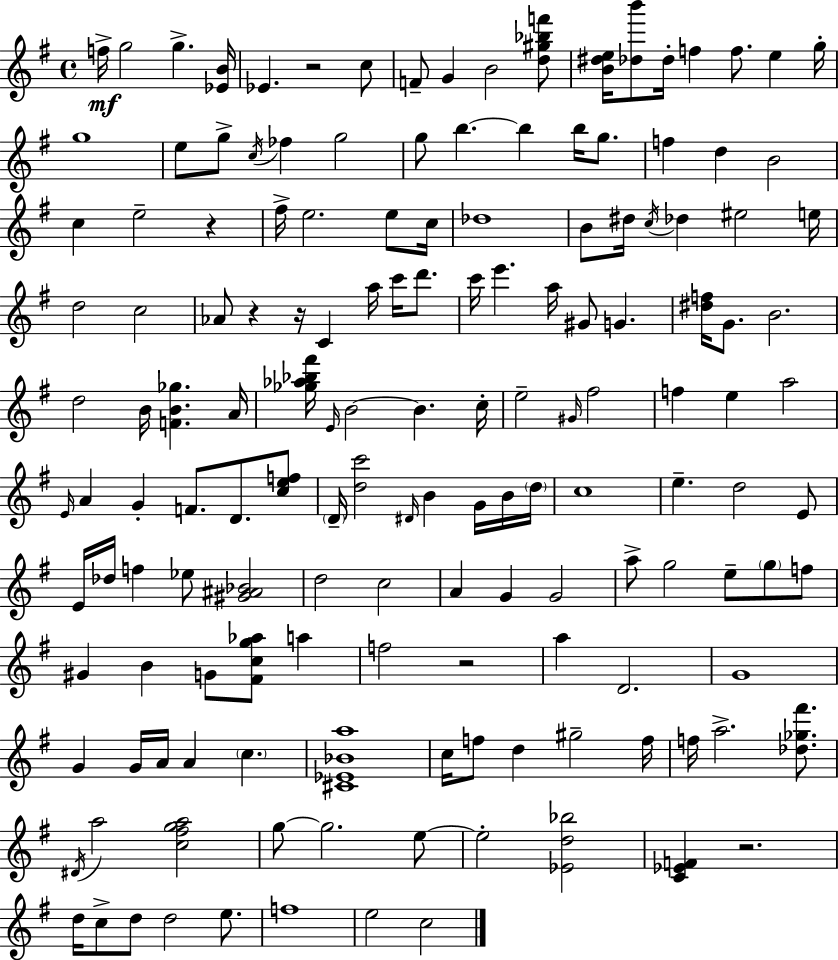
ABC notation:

X:1
T:
M:C
L:1/8
K:G
!mf!!accent!=f/2 g4 !accent!g3 [_EB]/2 | _E3 z4 c | !tenuto!=F G2 B4 [d^g_b=f'] | [B^de]/2 [_db'] ._d/2 =f2 =f3/2 e2 .g/2 |
g8 | e !accent!g {/c/2} _f2 g4 | g b3- b2 b/2 g3/2 | =f2 d2 B4 |
c2 !tenuto!e4 z2 | !accent!f/2 e6 e c/2 | _d8 | B ^d/2 {/c/2} _d2 ^e4 =e/2 |
d4 c4 | _A z2 z/2 C2 =a/2 c'/2 d'3/2 | c'/2 e'3 a/2 ^G =G3 | [^d=f]/2 G3/2 B6 |
d4 B/2 [=FB_g]3 A/2 | [_g_a_bf']/2 {E/2} =B4- =B3 .c/2 | !tenuto!e4 {^G/2} f4 | =f2 e2 a4 |
{E/2} A2 .G2 =F3/2 D3/2 [ce=f] | !tenuto!D/2 [dc']4 {^D/2} B2 G/2 B/2 =d/2 | c8 | !tenuto!e3 d4 E |
E/2 _d/2 =f2 _e [^G^A_B]4 | d4 c4 | A2 G2 G4 | !accent!a g4 !tenuto!e g =f |
^G2 B2 =G [Fc=g_a] =a2 | =f4 z4 | a2 D6 | G8 |
G2 G/2 A/2 A2 c3 | [^C_E_Ba]8 | c/2 =f d2 !tenuto!^g4 =f/2 | =f/2 !accent!a6 [_d_g^f']3/2 |
{/^D/2} a4 [cfga]4 | g- g6 e- | .e4 [_Ed_b]4 | [C_E=F]2 z6 |
d/2 !accent!c d d4 e3/2 | =f8 | e4 c4 |]